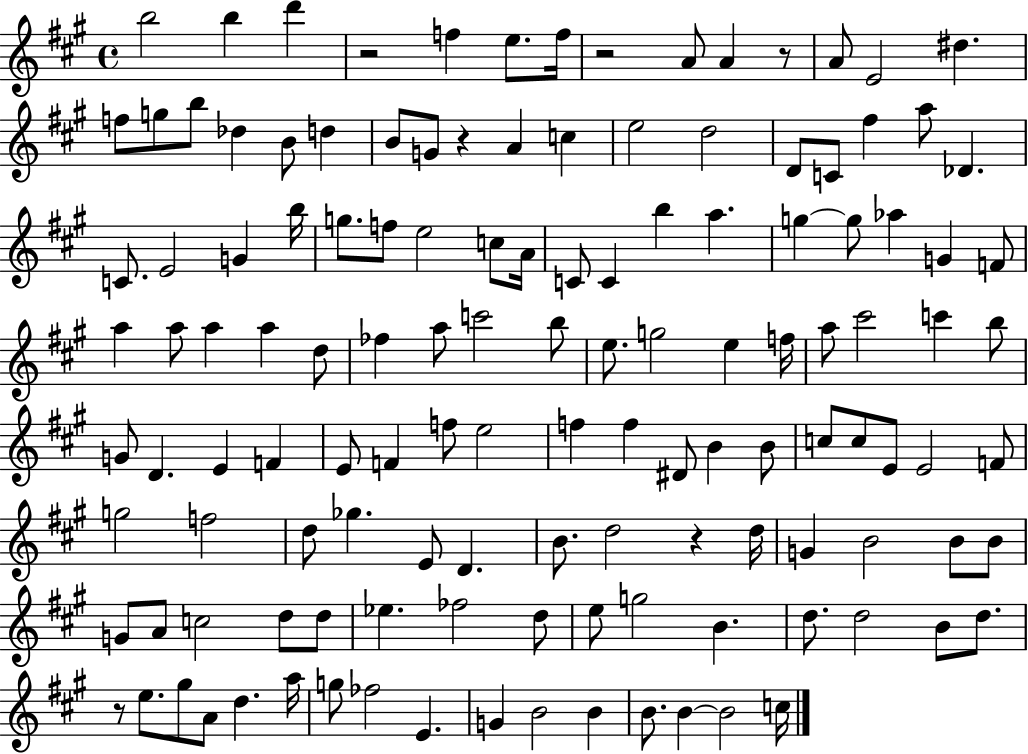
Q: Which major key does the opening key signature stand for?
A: A major